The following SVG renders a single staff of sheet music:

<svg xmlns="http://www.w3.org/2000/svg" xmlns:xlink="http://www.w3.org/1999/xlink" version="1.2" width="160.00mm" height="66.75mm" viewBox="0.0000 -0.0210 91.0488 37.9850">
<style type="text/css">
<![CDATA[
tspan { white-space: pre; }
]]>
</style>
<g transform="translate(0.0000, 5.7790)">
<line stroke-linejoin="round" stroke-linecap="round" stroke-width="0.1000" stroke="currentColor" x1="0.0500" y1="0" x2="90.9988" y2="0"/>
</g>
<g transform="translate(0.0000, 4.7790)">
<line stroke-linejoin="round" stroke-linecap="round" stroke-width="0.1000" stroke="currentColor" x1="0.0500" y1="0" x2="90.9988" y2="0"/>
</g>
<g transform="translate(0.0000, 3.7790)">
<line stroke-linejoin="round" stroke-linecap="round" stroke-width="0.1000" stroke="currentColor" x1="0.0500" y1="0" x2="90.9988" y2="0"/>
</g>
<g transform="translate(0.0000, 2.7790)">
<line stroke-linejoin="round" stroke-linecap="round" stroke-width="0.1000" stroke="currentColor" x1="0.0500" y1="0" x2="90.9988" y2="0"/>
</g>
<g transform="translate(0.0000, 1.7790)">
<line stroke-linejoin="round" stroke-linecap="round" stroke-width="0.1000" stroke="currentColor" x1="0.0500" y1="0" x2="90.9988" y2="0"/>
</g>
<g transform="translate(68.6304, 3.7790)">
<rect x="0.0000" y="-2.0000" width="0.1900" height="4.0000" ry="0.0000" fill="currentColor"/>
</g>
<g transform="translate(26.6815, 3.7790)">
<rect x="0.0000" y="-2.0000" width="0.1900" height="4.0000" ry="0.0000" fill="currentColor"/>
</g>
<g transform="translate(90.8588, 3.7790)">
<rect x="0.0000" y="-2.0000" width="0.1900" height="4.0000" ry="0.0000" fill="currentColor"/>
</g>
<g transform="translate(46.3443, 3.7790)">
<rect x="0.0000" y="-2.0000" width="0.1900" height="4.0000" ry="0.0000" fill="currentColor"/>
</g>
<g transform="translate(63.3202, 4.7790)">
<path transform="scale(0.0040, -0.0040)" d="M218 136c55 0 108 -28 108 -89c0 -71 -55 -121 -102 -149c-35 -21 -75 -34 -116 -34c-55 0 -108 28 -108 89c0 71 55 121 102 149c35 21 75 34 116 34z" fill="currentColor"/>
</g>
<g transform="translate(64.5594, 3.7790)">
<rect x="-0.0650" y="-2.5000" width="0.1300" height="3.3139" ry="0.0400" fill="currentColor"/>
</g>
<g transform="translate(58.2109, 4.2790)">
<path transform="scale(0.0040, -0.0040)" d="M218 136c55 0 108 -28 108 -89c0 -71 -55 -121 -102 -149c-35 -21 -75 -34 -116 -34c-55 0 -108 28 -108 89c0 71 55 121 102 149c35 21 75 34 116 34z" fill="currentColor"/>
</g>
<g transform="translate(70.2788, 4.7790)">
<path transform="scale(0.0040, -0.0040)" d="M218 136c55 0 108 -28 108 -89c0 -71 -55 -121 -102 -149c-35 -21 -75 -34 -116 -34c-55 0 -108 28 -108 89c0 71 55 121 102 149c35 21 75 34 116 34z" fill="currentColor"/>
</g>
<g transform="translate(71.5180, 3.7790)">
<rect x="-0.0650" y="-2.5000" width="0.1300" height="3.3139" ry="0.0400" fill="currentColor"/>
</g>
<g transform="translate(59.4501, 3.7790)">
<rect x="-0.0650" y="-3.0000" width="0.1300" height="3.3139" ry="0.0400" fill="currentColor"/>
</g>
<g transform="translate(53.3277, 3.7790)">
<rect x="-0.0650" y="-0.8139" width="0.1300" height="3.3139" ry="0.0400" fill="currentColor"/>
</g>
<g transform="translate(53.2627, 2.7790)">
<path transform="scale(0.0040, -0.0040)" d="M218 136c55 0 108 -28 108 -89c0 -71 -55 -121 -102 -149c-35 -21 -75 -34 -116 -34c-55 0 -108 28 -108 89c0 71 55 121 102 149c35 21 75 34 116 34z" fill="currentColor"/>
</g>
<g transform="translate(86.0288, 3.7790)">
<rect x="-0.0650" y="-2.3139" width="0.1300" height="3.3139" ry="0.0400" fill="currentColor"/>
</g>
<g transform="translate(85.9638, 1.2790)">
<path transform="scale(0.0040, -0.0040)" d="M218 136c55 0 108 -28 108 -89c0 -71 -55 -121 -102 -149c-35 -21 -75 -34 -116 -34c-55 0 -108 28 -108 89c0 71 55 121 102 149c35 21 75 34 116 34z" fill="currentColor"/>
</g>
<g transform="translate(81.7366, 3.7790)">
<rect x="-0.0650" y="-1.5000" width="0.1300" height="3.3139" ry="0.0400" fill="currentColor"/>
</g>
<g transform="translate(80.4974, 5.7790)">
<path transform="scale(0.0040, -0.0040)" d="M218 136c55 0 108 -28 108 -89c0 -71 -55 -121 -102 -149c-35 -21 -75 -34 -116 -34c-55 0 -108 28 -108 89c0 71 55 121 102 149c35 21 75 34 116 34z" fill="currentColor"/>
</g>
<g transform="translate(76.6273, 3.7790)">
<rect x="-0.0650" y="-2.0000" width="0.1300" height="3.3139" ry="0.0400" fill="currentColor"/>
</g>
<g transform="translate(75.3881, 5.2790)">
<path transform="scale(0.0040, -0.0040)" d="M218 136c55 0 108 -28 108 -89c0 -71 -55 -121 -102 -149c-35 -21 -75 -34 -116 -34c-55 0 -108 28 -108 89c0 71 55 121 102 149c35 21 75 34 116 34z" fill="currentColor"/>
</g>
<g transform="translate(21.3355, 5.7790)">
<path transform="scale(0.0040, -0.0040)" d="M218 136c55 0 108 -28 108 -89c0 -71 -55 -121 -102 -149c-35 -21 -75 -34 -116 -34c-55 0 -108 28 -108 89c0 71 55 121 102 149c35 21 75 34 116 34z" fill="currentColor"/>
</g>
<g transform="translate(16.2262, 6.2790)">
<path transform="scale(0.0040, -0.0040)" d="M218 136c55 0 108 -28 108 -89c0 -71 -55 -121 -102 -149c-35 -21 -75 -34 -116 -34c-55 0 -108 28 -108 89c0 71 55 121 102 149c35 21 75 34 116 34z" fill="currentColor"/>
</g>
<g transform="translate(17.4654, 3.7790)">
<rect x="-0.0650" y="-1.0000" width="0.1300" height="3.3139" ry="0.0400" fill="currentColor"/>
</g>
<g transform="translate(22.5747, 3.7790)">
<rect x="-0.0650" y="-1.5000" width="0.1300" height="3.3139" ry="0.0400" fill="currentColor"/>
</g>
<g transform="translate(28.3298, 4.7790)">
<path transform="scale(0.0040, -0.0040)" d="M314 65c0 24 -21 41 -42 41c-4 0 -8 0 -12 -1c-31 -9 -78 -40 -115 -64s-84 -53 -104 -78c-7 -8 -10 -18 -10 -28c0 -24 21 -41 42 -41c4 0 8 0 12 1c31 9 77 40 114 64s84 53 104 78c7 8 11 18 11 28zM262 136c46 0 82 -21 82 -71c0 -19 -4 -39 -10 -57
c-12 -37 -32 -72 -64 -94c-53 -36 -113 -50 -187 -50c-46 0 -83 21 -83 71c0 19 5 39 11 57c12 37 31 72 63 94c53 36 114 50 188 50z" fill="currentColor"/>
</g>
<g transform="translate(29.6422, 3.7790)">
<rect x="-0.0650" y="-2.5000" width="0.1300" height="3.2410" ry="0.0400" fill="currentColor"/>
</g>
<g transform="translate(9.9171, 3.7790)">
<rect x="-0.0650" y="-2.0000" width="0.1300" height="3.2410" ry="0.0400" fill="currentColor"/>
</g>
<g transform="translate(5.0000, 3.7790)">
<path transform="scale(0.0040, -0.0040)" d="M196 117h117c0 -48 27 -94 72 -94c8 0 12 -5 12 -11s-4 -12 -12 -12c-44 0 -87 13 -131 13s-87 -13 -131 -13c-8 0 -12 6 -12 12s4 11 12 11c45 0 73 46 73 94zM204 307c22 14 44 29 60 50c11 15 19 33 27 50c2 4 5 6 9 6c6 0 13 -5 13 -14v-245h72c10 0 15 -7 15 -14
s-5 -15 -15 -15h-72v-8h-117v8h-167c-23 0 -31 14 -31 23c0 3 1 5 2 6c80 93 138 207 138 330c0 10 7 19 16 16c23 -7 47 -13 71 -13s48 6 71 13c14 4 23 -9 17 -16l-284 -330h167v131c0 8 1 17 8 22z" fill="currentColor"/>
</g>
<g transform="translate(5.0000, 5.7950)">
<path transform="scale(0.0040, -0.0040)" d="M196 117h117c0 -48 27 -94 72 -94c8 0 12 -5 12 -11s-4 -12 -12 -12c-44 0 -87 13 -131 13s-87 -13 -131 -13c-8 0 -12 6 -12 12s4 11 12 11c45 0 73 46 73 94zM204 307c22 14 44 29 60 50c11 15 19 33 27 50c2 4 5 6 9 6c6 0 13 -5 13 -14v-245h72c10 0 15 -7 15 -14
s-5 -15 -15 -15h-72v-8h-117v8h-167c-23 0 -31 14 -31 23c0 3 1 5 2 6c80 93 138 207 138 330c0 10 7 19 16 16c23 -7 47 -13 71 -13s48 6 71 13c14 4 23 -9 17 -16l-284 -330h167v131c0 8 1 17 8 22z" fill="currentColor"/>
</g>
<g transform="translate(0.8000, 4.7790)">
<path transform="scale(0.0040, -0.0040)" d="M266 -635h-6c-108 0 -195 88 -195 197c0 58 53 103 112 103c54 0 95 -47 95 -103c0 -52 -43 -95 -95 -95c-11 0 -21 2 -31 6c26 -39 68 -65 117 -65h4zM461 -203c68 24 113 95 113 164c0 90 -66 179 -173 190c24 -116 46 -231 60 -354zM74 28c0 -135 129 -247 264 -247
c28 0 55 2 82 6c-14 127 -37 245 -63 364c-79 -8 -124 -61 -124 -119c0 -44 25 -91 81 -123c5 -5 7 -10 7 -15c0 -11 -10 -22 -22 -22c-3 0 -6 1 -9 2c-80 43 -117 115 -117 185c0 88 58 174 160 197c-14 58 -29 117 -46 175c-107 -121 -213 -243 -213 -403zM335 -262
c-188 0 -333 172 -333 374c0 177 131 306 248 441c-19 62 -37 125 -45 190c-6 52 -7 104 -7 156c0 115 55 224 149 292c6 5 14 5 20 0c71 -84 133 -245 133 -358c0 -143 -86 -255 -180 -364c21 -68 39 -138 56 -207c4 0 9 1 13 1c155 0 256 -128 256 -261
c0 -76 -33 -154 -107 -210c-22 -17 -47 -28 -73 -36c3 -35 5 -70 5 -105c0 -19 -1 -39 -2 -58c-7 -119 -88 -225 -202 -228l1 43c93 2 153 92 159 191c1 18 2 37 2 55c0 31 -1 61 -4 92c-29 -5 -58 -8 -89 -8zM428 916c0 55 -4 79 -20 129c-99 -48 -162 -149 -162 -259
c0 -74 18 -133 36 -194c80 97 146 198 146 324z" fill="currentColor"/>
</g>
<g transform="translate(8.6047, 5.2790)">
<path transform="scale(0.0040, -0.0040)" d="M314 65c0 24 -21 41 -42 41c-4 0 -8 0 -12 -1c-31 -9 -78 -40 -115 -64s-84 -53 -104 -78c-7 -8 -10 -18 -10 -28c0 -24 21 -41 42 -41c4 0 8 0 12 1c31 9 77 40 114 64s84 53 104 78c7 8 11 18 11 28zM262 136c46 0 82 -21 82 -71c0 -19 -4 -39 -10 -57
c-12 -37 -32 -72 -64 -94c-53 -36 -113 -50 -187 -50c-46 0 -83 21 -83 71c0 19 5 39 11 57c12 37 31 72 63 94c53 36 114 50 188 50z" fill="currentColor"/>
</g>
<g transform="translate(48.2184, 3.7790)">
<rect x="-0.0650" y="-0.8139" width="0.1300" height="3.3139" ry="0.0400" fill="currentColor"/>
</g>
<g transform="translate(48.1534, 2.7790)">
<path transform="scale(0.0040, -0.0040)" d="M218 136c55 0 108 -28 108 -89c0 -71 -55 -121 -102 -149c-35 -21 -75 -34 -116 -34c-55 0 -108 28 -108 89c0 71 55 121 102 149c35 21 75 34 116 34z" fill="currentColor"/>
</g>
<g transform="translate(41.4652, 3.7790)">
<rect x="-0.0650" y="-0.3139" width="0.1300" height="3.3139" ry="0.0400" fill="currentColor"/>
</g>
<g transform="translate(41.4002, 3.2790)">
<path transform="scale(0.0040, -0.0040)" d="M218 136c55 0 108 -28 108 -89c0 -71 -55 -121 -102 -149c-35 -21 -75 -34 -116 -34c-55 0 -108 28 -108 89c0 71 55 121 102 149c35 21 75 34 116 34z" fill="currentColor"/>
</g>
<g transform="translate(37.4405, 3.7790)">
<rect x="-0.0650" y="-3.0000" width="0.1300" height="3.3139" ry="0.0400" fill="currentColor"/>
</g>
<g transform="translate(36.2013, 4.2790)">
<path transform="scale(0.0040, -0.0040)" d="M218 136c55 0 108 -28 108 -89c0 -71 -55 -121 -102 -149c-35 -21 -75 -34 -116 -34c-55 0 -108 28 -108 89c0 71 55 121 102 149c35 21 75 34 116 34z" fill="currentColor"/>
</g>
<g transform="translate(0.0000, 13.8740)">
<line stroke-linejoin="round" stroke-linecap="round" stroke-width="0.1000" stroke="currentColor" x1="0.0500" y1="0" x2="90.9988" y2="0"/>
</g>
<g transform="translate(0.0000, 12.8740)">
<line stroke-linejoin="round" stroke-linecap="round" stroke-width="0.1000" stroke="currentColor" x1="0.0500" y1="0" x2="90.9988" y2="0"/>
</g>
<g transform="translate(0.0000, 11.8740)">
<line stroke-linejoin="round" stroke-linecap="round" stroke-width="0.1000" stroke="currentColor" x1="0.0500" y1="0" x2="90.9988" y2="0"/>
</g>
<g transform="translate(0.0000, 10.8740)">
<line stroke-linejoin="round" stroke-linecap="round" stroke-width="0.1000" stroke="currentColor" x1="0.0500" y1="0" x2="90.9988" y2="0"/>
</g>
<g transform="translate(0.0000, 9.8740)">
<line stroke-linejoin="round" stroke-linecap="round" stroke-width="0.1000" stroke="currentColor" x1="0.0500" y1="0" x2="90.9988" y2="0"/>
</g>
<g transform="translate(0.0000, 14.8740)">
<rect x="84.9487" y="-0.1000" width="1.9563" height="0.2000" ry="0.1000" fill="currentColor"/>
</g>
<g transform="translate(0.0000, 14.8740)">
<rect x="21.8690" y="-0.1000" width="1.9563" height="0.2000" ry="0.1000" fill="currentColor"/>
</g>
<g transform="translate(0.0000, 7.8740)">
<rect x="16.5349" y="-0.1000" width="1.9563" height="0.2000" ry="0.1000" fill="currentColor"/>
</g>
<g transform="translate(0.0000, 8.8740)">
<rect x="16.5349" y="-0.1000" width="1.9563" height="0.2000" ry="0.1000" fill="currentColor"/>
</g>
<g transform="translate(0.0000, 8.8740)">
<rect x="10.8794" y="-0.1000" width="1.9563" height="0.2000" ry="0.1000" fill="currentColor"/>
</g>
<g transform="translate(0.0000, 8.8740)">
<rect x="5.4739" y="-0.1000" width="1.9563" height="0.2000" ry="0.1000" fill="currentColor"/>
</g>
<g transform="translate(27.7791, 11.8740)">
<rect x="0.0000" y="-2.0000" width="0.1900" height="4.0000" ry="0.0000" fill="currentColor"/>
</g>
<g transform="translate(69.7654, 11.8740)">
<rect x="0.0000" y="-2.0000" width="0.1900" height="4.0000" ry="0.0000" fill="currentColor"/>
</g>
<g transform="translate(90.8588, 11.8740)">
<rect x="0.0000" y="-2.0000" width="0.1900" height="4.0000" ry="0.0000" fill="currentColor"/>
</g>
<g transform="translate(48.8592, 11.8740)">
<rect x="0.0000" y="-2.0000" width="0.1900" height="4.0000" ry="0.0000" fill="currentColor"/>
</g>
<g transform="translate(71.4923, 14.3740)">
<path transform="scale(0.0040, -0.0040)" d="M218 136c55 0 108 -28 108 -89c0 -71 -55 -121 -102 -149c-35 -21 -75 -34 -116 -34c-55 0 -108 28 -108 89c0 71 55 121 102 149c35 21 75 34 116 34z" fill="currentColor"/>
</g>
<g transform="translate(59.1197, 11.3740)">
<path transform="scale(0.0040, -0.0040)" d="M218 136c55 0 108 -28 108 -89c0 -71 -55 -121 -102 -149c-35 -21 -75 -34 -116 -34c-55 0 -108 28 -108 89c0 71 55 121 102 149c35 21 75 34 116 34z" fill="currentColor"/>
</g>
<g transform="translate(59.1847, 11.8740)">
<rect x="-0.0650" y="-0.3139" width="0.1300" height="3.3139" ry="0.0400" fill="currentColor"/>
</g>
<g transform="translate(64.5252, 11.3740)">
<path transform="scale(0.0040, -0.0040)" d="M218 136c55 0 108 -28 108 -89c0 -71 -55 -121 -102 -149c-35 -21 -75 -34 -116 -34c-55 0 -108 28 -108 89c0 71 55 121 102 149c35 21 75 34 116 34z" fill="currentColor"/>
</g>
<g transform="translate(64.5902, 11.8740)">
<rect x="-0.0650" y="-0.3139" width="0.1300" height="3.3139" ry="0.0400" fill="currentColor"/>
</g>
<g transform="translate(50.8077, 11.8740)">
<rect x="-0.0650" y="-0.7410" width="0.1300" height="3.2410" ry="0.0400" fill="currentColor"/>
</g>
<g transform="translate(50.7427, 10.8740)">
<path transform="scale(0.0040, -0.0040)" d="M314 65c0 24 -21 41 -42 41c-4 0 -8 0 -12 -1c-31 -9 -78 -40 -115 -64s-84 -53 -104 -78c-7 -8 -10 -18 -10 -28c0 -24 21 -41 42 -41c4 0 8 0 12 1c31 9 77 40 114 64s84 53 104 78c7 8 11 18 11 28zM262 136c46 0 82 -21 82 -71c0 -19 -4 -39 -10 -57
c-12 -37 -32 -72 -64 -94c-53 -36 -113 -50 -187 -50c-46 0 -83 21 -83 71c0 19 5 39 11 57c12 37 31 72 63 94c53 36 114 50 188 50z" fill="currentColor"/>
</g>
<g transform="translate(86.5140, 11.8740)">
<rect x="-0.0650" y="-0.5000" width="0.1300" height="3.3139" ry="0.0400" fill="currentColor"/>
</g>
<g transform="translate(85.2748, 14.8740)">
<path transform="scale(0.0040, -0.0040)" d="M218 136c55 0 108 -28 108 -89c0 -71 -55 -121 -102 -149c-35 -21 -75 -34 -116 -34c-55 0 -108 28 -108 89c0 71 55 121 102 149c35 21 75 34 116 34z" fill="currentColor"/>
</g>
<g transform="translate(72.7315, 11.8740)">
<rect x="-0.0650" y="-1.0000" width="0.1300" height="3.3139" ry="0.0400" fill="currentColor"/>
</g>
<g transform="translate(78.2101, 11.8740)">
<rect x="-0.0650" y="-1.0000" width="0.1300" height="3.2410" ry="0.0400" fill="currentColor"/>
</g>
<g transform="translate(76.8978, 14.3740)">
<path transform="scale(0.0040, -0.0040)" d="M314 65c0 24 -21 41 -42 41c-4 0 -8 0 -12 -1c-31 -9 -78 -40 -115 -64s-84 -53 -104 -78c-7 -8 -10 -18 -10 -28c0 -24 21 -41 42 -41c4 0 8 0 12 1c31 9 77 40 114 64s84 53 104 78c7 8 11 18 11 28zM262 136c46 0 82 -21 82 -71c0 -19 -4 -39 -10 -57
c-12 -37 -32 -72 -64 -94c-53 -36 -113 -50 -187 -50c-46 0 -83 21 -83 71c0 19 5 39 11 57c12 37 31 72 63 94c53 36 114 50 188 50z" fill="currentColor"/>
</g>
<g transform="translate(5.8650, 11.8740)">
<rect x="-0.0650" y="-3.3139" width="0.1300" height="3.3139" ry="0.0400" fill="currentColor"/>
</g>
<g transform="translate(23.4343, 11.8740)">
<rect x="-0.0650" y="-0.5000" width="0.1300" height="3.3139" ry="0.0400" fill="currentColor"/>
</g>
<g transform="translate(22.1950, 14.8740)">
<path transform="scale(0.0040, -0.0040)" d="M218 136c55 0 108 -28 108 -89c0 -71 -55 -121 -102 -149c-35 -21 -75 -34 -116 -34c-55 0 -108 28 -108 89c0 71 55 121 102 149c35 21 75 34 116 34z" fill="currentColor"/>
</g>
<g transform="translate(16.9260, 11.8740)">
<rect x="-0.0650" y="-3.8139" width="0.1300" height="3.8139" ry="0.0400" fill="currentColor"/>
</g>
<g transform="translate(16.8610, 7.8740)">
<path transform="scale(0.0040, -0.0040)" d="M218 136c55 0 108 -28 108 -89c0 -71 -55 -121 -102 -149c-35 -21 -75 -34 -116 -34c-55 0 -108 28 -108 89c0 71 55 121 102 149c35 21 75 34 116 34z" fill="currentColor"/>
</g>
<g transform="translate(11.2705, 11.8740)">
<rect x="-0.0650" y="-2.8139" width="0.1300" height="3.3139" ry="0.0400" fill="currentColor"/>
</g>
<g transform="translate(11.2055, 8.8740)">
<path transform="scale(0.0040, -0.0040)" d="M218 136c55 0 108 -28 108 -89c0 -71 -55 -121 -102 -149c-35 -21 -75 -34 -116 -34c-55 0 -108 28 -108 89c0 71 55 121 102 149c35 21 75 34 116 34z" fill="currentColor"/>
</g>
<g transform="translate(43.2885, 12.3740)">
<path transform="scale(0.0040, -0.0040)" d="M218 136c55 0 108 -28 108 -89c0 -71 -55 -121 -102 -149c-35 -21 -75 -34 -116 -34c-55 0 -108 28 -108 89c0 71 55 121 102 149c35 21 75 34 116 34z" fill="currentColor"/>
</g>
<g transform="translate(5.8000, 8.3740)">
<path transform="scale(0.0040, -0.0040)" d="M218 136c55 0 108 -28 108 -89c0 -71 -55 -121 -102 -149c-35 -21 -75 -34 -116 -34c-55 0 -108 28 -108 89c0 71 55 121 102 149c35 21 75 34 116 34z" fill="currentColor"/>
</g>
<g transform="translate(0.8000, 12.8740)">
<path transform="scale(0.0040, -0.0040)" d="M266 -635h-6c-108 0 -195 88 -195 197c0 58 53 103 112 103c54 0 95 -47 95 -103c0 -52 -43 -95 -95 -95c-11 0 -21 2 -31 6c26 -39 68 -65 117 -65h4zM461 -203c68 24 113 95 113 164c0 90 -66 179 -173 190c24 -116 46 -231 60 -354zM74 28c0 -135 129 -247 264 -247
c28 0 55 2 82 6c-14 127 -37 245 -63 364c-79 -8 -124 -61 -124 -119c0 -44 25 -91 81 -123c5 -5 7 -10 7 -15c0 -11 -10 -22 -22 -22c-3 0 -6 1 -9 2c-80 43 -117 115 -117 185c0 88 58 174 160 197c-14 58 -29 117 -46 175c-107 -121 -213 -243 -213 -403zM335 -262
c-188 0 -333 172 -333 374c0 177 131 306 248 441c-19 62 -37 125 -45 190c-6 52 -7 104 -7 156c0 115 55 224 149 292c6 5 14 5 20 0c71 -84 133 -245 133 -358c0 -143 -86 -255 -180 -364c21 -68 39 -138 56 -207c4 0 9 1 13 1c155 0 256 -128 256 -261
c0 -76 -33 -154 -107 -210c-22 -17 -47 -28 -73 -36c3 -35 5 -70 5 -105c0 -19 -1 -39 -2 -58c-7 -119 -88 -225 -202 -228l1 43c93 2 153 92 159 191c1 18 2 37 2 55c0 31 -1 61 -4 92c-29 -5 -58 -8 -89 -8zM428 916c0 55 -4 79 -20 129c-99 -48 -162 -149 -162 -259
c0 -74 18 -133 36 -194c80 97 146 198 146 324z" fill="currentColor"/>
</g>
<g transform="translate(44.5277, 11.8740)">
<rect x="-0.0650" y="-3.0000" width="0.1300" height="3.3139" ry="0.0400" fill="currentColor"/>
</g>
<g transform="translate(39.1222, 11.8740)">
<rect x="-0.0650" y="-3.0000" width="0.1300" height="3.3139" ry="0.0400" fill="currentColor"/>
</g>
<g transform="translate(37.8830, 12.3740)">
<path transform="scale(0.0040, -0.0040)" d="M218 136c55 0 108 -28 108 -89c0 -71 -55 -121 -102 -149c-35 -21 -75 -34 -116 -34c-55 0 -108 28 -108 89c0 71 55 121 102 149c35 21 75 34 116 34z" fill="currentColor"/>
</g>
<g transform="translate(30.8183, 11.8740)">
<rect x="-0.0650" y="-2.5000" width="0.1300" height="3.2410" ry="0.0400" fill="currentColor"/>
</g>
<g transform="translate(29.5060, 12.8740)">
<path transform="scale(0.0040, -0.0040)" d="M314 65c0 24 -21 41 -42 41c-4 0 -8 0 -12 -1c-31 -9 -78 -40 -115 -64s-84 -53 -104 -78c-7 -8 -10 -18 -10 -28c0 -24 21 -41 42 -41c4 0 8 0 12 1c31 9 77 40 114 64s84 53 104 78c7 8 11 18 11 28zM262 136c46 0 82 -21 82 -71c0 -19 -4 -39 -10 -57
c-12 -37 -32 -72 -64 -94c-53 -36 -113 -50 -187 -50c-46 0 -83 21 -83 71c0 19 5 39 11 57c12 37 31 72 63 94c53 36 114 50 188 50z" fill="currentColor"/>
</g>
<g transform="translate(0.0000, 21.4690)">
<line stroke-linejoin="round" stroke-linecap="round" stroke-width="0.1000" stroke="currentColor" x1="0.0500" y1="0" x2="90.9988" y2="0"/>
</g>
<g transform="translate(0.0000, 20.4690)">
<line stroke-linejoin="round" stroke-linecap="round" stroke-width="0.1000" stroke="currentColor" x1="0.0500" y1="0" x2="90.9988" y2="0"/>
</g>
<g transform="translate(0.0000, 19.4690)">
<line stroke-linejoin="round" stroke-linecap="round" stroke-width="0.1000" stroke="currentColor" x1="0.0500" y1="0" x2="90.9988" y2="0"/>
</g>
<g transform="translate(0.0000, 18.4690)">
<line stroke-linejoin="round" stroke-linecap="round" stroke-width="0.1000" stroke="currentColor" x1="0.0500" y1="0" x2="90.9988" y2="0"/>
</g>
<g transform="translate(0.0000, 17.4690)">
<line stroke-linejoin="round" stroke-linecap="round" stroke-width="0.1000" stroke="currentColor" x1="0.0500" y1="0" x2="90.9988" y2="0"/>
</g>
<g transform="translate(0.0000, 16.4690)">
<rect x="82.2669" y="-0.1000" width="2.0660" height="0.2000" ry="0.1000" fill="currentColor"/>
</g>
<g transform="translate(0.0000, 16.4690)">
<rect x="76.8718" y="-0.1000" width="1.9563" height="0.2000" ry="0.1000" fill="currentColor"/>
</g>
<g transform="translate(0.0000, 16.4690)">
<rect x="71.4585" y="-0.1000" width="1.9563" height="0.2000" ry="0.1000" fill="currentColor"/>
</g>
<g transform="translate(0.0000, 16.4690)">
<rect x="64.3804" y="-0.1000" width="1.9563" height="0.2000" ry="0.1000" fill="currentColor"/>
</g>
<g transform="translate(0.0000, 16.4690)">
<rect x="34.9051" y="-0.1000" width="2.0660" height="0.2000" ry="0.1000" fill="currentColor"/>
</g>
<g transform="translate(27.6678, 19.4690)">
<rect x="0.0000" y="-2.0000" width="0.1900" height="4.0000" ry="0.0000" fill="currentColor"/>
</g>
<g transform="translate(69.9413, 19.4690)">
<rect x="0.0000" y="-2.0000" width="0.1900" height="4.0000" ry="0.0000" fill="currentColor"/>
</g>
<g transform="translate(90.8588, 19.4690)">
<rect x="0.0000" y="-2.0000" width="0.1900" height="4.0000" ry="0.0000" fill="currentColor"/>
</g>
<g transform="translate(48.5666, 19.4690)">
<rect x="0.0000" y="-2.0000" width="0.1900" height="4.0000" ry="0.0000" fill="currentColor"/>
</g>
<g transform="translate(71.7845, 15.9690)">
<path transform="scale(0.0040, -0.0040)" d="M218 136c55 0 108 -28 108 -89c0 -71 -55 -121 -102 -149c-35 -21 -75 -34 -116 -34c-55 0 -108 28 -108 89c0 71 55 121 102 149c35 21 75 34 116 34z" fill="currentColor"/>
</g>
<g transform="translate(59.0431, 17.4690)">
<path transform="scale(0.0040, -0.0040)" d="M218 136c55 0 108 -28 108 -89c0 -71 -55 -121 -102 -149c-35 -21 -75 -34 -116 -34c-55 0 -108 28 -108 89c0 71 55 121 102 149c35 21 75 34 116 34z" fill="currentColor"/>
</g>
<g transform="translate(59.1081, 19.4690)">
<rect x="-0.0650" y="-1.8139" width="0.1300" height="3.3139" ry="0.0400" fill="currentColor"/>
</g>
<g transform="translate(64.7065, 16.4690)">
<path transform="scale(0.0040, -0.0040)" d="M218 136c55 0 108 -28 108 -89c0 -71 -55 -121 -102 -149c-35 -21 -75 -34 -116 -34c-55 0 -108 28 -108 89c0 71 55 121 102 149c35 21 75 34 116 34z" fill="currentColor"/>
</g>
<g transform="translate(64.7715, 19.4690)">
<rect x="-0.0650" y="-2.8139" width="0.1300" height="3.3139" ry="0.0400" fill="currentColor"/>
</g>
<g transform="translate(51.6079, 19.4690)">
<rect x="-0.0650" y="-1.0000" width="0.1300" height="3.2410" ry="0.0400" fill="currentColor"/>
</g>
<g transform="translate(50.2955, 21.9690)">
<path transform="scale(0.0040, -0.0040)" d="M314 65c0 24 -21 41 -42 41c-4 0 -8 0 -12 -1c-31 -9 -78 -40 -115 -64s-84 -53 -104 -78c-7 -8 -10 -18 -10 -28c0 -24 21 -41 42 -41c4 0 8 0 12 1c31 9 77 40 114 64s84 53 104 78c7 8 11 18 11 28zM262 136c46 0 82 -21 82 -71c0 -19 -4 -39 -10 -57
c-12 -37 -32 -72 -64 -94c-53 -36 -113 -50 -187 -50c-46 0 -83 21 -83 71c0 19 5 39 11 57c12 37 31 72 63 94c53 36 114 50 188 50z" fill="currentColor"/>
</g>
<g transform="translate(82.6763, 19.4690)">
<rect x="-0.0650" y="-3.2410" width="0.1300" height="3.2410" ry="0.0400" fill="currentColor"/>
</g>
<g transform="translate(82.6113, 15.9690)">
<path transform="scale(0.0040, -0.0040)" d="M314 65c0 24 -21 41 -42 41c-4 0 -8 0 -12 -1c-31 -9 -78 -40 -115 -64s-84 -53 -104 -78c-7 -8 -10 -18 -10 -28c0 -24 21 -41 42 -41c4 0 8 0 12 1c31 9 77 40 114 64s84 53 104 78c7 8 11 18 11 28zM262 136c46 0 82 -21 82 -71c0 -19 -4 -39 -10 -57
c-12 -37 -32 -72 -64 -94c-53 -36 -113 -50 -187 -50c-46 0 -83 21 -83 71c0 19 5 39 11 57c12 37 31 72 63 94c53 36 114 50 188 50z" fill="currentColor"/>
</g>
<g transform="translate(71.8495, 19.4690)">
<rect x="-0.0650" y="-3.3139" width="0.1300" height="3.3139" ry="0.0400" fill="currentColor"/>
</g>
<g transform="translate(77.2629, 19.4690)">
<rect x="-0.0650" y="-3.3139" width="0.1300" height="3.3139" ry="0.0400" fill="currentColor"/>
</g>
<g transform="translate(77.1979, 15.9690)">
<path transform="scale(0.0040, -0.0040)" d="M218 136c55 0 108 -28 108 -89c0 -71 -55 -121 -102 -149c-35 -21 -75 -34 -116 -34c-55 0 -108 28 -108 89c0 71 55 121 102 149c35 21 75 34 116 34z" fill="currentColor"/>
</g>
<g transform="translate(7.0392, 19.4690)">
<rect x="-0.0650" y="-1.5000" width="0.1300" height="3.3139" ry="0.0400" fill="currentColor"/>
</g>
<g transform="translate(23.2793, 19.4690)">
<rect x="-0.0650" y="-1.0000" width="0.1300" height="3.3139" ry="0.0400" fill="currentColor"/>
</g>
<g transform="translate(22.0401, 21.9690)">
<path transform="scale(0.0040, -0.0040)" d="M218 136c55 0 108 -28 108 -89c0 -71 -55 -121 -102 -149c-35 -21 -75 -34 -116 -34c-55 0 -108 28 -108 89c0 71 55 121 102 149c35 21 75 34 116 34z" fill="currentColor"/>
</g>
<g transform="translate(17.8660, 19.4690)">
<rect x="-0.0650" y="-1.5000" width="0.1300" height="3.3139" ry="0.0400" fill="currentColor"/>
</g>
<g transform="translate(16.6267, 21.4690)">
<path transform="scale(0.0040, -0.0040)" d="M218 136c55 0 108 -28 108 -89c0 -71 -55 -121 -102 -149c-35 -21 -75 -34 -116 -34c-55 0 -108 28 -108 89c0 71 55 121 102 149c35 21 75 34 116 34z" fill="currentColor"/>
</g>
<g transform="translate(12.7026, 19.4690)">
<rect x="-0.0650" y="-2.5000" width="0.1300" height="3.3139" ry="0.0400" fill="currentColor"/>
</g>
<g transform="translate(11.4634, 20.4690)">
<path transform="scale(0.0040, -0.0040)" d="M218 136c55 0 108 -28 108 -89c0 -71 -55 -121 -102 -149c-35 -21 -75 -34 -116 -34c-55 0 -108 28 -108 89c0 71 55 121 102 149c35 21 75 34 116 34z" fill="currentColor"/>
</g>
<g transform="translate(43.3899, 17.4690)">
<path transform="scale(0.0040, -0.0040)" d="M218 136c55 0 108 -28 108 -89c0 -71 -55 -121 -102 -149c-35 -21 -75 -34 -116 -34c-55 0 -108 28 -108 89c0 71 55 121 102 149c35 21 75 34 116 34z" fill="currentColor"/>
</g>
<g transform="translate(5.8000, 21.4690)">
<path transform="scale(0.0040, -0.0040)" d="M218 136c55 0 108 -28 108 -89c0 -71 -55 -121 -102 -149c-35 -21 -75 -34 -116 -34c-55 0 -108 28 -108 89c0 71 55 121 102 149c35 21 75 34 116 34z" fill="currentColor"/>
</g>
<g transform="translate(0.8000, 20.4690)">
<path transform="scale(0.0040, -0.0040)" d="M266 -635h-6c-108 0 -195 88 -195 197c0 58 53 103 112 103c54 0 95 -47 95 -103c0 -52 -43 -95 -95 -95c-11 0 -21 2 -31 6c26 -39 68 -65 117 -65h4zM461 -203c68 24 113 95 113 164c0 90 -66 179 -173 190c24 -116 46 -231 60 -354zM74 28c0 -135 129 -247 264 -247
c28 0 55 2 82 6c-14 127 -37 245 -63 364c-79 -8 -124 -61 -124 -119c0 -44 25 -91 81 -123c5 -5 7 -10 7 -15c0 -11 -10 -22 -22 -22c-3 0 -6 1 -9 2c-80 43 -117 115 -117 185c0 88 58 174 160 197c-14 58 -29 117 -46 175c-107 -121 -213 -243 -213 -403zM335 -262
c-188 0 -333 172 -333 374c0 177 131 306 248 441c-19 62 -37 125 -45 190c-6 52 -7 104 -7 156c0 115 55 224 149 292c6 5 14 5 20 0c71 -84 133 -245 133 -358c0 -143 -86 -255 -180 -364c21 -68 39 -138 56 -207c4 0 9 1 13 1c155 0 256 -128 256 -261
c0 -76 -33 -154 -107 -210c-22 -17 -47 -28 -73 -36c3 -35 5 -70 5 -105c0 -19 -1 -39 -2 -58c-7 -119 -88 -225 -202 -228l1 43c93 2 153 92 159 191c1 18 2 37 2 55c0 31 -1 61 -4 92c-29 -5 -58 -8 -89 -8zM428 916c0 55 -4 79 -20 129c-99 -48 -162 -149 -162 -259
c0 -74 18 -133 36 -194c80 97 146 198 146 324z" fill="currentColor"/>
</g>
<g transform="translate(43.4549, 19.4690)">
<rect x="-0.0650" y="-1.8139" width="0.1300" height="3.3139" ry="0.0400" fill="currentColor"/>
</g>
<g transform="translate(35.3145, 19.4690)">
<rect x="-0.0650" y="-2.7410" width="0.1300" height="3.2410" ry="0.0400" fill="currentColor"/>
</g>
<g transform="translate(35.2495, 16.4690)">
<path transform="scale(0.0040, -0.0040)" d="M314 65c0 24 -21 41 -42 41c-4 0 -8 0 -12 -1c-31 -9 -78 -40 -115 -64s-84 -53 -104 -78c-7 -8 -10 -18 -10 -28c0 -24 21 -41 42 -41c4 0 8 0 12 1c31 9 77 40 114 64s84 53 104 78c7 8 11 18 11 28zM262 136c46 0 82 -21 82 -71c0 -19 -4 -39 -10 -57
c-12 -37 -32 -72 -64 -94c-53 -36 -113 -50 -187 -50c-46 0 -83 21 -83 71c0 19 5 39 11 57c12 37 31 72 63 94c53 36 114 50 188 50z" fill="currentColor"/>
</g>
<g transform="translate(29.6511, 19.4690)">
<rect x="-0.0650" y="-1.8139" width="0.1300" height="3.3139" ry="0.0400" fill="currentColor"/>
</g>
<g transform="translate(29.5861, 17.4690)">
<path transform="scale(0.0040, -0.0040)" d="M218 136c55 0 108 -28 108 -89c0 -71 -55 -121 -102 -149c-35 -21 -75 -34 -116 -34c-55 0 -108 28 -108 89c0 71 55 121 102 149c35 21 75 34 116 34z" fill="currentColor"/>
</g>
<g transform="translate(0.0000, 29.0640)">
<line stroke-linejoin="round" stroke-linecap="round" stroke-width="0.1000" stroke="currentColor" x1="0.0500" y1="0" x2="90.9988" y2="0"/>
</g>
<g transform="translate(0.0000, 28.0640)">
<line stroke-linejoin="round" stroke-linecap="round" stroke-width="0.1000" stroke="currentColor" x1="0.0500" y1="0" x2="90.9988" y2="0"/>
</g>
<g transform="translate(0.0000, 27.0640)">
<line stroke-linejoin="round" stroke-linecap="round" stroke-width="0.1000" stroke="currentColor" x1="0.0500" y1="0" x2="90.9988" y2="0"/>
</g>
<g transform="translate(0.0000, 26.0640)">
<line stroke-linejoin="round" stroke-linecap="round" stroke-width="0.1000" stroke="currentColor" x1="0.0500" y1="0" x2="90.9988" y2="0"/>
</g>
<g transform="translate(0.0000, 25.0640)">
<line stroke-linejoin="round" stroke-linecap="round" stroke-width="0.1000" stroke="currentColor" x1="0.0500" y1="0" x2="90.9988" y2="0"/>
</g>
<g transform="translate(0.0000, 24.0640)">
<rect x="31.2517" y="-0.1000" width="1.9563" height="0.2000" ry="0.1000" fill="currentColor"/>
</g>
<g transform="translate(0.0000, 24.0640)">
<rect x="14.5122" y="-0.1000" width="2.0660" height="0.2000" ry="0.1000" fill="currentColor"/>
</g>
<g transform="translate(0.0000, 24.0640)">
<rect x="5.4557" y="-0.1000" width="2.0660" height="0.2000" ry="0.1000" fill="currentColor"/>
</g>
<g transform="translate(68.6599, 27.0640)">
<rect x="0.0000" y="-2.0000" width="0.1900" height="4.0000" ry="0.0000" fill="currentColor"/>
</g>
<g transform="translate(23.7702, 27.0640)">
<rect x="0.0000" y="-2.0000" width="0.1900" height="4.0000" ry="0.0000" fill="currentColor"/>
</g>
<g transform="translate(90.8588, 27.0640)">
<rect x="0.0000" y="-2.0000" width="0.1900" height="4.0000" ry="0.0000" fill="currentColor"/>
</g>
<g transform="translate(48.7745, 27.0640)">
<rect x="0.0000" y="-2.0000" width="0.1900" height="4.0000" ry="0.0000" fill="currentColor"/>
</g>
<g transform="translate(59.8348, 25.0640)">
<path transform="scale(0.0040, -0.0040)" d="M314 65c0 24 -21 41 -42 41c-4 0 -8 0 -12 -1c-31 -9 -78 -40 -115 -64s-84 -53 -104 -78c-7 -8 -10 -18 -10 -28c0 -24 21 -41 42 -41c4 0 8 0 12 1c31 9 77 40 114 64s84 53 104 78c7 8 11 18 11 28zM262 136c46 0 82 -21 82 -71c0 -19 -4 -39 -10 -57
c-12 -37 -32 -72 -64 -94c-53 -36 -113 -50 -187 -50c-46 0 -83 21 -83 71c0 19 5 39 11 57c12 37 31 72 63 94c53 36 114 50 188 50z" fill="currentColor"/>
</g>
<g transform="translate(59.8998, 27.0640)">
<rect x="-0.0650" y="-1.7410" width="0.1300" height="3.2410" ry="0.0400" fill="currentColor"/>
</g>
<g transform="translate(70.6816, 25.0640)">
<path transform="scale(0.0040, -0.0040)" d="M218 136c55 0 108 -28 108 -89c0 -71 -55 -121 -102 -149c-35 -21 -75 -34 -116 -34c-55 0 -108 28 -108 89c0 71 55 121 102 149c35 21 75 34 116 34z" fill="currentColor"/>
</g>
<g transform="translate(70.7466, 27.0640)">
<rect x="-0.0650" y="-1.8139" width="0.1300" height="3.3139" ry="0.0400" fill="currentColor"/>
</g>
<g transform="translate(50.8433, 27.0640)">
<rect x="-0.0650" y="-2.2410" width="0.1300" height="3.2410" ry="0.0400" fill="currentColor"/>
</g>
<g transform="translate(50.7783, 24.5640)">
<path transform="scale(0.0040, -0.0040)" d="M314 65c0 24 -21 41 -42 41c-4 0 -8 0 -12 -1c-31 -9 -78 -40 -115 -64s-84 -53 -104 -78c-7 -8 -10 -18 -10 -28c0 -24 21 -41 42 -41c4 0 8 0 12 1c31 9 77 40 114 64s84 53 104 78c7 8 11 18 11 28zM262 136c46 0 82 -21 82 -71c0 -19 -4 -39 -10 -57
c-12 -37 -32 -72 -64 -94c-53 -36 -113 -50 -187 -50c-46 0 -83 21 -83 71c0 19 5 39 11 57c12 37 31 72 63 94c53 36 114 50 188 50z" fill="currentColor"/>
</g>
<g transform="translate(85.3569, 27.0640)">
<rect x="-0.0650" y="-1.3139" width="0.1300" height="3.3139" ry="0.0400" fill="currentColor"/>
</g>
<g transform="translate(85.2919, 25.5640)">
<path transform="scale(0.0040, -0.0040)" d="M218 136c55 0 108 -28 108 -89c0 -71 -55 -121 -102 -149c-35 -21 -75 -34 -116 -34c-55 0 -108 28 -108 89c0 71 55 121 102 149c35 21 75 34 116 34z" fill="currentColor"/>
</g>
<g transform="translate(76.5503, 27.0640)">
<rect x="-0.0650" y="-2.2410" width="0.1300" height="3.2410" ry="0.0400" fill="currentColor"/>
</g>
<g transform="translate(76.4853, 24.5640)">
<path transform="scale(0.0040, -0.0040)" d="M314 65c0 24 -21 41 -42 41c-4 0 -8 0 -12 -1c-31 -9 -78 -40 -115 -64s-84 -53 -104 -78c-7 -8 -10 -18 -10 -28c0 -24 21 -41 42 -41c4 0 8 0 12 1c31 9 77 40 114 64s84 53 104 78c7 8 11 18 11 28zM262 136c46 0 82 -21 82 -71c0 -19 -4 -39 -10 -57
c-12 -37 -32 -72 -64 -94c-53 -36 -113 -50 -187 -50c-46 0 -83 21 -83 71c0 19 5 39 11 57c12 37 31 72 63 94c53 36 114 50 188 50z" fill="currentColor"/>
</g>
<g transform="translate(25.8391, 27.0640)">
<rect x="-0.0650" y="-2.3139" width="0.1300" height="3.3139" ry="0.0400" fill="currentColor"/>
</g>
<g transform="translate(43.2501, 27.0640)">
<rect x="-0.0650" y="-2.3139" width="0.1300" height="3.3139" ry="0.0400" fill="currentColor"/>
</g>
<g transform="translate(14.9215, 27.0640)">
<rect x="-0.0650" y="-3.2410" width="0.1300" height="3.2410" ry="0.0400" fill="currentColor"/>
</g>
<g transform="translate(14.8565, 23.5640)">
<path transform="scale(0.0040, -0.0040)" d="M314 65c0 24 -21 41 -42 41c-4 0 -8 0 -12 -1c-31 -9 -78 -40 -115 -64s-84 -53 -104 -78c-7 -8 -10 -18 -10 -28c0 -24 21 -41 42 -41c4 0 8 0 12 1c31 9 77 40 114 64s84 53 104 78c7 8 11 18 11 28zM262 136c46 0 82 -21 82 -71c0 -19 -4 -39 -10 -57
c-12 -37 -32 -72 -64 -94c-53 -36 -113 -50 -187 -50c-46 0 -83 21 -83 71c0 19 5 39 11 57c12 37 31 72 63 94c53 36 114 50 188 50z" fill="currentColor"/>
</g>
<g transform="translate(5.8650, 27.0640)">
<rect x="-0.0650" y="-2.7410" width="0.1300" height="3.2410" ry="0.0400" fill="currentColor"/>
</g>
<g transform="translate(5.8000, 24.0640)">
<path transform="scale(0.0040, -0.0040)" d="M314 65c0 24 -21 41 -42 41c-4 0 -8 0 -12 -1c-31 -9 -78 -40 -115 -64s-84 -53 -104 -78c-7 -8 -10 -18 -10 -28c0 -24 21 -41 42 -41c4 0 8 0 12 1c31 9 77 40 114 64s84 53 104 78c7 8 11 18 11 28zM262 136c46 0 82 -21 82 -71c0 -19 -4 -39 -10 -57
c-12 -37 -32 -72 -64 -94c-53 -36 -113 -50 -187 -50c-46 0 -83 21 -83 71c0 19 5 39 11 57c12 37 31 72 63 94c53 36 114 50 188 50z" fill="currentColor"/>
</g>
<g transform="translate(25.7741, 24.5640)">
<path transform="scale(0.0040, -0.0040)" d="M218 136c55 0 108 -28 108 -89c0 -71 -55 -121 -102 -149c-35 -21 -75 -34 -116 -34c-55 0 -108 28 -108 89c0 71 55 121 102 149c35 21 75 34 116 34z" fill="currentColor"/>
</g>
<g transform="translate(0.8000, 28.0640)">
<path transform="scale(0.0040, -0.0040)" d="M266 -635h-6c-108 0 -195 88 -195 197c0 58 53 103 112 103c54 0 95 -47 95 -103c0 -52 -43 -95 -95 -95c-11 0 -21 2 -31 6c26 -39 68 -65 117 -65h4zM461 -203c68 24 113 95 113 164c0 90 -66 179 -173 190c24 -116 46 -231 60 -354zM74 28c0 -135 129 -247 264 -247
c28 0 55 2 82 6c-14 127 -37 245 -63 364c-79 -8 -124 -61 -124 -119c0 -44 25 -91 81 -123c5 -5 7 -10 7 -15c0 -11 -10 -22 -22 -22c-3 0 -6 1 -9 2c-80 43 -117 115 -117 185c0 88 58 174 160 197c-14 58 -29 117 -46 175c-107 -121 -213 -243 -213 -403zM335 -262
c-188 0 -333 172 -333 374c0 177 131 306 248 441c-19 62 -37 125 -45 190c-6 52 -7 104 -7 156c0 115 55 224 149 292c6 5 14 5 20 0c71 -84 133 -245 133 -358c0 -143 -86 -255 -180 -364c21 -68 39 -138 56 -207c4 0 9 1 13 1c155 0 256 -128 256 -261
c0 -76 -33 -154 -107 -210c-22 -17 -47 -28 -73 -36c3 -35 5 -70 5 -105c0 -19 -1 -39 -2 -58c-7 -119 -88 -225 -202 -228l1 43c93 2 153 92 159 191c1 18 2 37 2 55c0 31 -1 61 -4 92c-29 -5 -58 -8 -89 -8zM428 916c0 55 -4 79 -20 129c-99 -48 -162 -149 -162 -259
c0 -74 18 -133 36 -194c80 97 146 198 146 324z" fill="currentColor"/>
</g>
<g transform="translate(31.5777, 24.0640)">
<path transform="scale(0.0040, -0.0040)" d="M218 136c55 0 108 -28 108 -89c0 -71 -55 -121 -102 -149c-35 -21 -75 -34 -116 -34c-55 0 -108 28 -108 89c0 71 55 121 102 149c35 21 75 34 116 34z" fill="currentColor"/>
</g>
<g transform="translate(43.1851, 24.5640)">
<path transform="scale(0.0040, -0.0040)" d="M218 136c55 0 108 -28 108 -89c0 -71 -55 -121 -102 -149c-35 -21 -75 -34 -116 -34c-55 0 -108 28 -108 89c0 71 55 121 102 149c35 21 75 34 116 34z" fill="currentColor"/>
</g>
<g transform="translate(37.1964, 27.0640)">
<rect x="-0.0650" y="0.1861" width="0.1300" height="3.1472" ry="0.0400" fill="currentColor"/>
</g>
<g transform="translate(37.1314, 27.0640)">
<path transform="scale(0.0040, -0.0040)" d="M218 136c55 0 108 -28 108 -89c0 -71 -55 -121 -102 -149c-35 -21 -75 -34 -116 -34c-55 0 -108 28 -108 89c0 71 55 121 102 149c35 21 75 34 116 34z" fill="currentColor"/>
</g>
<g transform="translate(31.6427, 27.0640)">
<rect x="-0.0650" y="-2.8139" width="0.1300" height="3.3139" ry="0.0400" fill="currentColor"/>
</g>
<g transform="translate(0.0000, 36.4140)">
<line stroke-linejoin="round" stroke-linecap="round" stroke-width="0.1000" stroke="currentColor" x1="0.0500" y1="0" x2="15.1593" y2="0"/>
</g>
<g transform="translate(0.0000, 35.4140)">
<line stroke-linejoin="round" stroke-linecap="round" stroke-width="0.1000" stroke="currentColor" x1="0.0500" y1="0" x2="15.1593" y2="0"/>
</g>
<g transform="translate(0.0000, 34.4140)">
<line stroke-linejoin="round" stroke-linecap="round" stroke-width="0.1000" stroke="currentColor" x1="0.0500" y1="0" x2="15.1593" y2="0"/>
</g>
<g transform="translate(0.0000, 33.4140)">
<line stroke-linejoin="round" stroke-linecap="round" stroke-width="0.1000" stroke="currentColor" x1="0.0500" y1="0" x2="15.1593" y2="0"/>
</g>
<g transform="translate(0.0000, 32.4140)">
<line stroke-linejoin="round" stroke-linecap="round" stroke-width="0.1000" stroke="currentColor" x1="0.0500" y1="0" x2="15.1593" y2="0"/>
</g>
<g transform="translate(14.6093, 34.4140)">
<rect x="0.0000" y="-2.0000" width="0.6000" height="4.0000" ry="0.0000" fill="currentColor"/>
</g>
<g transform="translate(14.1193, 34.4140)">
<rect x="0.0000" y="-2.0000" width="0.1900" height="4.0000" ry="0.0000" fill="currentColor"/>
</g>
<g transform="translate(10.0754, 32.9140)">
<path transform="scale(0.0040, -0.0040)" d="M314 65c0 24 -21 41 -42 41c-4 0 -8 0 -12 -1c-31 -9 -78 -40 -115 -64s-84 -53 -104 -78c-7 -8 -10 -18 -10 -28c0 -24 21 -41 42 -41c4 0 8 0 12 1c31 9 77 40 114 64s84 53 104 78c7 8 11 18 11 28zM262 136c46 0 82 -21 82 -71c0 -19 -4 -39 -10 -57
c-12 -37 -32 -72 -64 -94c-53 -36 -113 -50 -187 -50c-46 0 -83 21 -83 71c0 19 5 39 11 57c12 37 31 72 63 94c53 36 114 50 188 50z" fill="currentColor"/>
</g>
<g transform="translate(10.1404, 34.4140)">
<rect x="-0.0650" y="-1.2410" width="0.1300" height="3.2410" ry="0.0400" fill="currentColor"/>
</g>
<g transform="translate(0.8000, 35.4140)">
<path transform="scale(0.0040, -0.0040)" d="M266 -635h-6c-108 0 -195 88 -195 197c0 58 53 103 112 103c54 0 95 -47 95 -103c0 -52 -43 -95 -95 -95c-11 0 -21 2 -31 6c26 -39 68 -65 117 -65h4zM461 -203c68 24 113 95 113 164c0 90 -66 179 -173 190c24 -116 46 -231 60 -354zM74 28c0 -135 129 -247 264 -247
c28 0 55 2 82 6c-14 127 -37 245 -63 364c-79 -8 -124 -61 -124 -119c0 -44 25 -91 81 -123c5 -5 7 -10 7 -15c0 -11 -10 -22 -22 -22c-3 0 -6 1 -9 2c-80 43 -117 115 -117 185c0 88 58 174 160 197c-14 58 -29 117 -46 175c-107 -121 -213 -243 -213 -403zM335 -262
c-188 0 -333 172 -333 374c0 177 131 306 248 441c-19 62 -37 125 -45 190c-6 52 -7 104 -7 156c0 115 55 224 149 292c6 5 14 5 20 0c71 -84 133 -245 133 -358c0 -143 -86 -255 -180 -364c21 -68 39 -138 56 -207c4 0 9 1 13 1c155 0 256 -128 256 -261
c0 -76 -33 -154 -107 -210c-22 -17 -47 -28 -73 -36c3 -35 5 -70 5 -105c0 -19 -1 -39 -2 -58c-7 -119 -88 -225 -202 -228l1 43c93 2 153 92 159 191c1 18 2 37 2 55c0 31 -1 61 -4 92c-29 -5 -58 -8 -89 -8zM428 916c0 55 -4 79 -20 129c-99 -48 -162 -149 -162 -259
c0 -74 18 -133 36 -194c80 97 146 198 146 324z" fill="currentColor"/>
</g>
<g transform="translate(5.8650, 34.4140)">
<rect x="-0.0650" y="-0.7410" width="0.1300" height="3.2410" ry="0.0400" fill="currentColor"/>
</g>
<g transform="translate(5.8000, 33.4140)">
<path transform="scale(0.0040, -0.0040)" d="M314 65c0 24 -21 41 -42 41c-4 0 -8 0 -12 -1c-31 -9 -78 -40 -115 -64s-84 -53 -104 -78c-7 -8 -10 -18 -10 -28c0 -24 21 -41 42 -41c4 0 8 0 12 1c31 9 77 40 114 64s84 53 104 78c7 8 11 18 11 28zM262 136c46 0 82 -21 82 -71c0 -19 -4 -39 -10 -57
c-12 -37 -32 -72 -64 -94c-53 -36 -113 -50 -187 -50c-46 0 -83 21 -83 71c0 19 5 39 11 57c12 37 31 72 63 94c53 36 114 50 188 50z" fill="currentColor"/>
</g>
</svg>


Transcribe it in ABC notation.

X:1
T:
M:4/4
L:1/8
K:C
F4 D2 E2 | G4 A2 c2 | d2 d2 A2 G2 | G2 F2 E2 g2 |
b2 a2 c'2 C2 | G4 A2 A2 | d4 c2 c2 | D2 D4 C2 |
E2 G2 E2 D2 | f2 a4 f2 | D4 f2 a2 | b2 b2 b4 |
a4 b4 | g2 a2 B2 g2 | g4 f4 | f2 g4 e2 |
d4 e4 |]